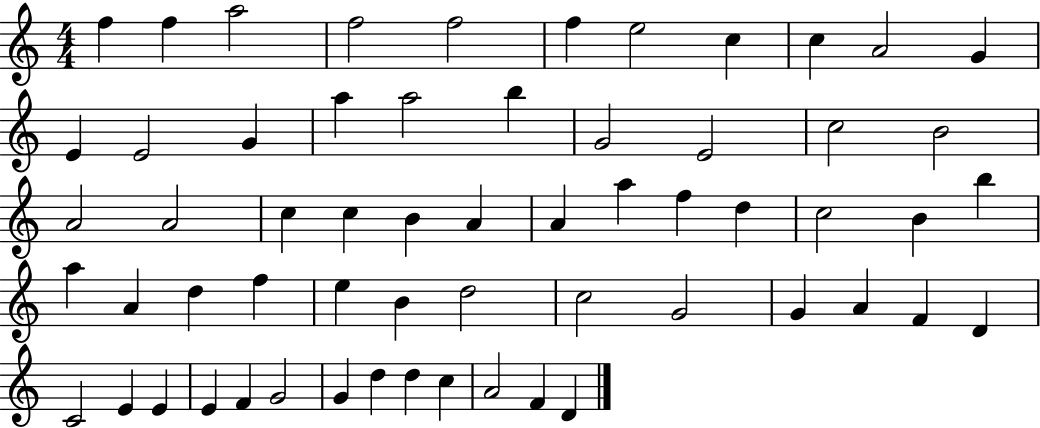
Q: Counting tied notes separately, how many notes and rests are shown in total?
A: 60